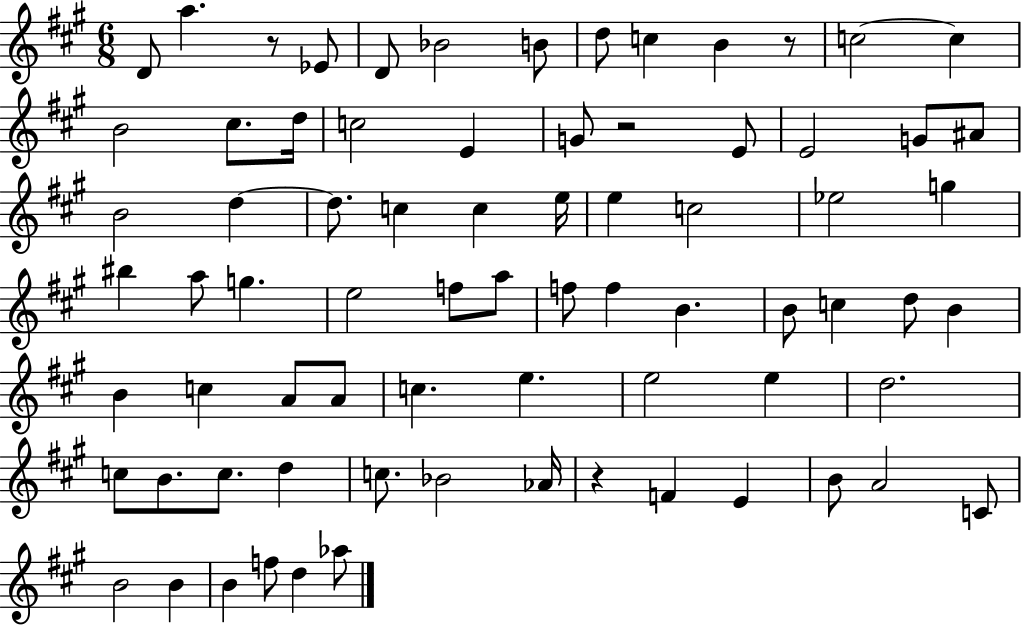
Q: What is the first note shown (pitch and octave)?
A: D4